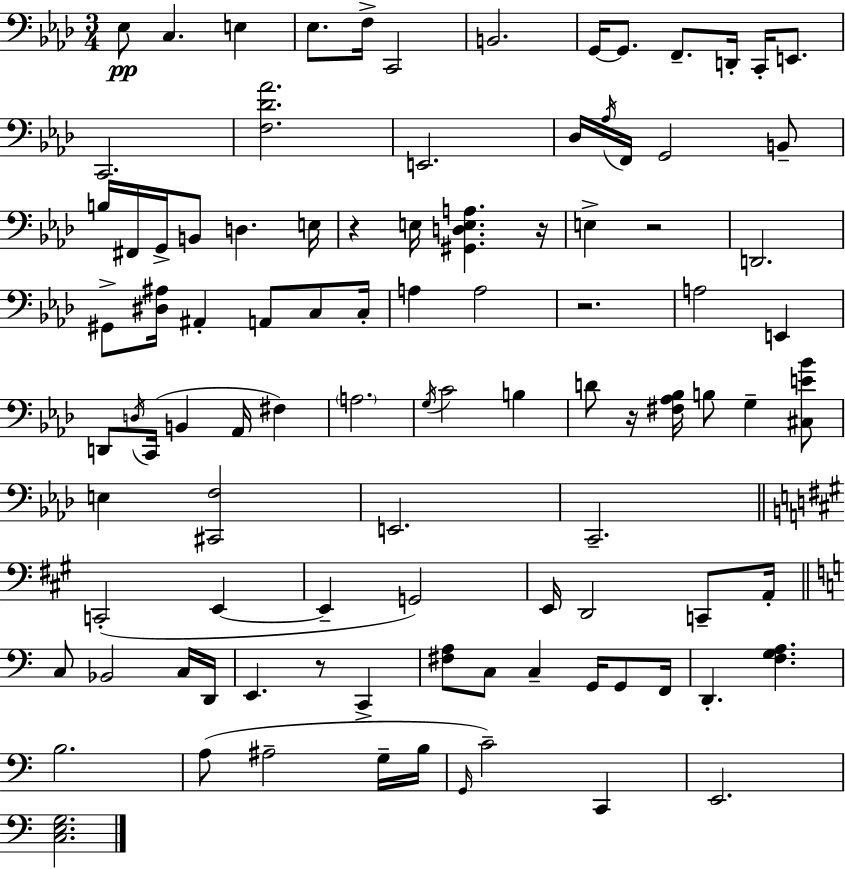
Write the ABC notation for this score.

X:1
T:
M:3/4
L:1/8
K:Ab clef=bass
!pp!E, C,3 =E,2 | E,3/2 !accent!F,/2 C,,4 | =B,,6 | G,,/2- G,,3/2 !tenuto!F,,3/2 .=D,,/2 .C,,/2 =E,,3/2 |
C,,6 | [F,DA]6 | =E,,6 | D,/2 {/A,/2} F,,/2 G,,4 !tenuto!=B,, |
=B,/2 ^F,,/2 !accent!G,,/2 =B,, =D,3 =E,/2 | z2 =E,/2 [^G,,=D,=E,=A,]3 z/2 | !accent!=E,2 z4 | =D,,6 |
!accent!^G,, [^D,^A,]/2 .^A,,2 =A,, C, .C,/2 | =A,2 =A,4 | z6 | =A,4 =E,,2 |
=D,, {/=D,/2} (C,,/2 =B,,2 A,,/2 ^F,2) | =A,6 | {/G,/2} C4 =B,2 | =D z/2 [^F,A,B,]/2 =B, !tenuto!G,2 [^C,=E_B] |
=E,2 [^C,,F,]4 | =E,,6 | !tenuto!C,,6 ||
K:A clef=bass
(.=C,,4 E,,2- | !tenuto!E,,2 =G,,4) | E,,/2 D,,4 !tenuto!=C,, .A,,/2 ||
K:C clef=bass
C, _B,,4 C,/2 D,,/2 | E,,3 z !accent!C,,2 | [^F,A,] C, !tenuto!C,2 G,,/2 G,, =F,,/2 | .D,,3 [F,G,A,]3 |
B,6 | (A, !tenuto!^A,4 !tenuto!G,/2 B,/2 | {G,,/2} !tenuto!C4) C,,2 | E,,6 |
[C,E,G,]6 |]